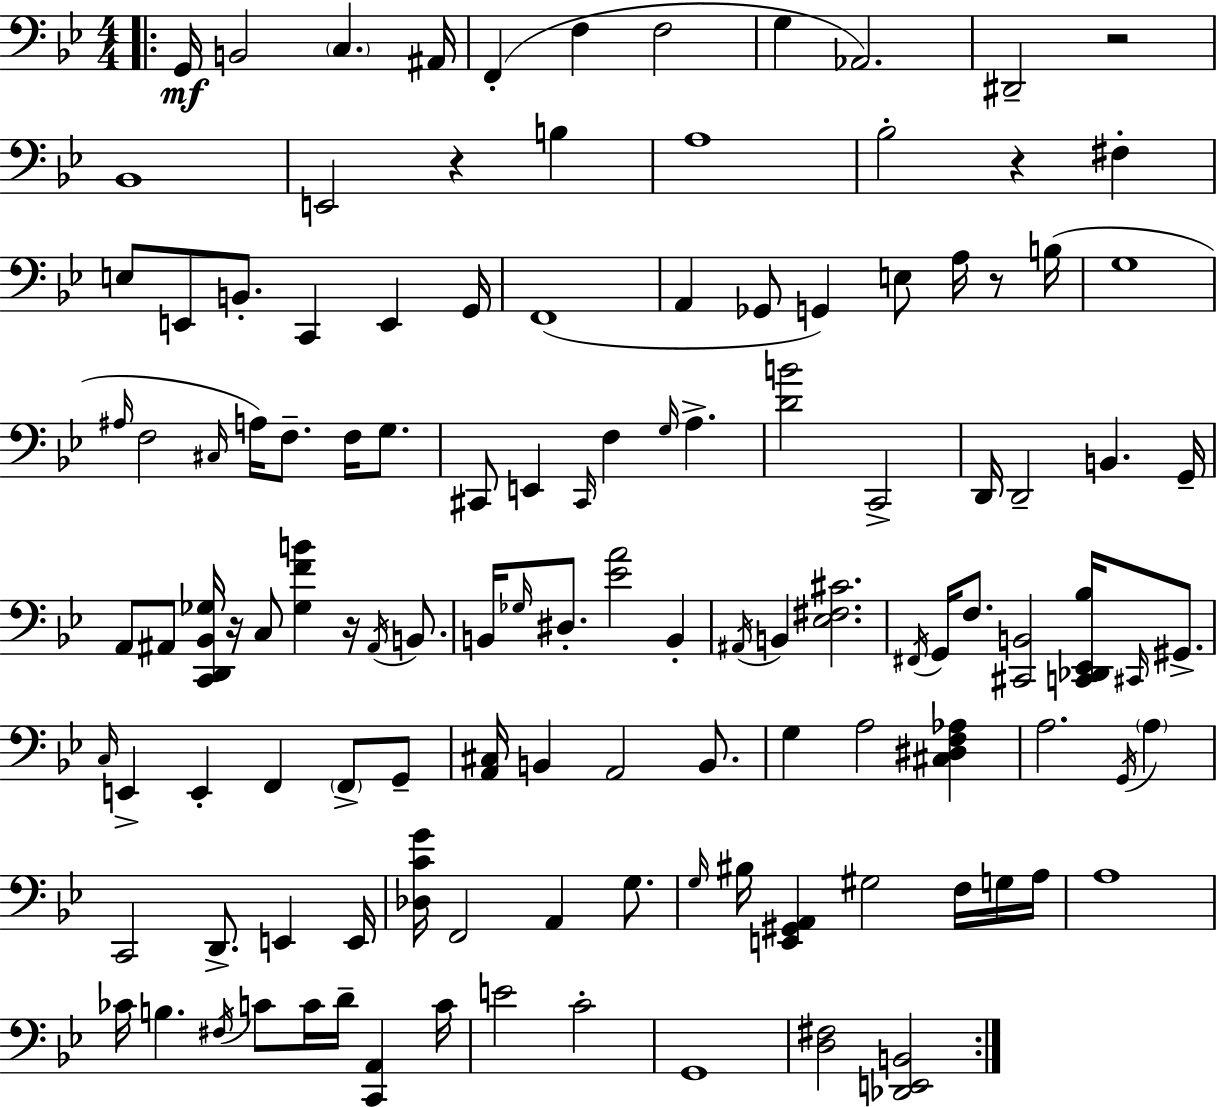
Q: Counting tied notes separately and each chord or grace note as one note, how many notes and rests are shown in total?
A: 122